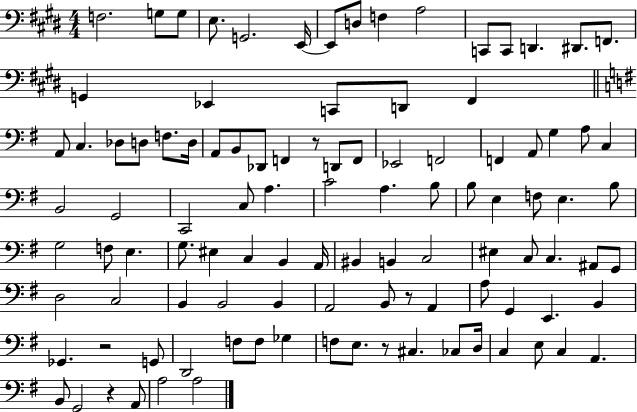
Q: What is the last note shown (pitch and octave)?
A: A3